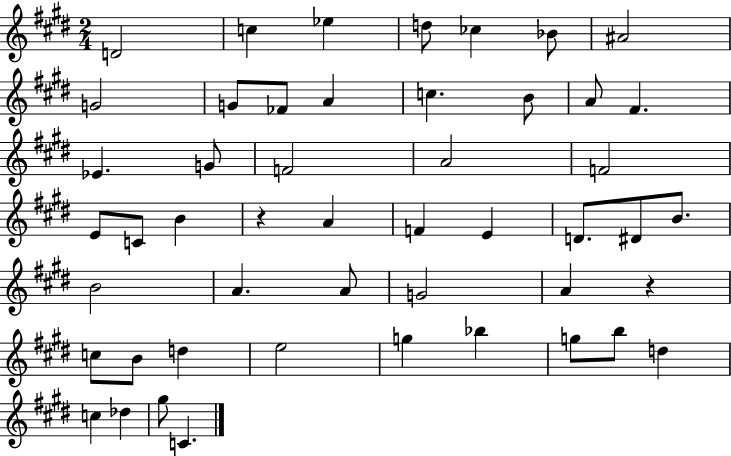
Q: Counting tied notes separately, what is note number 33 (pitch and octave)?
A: G4